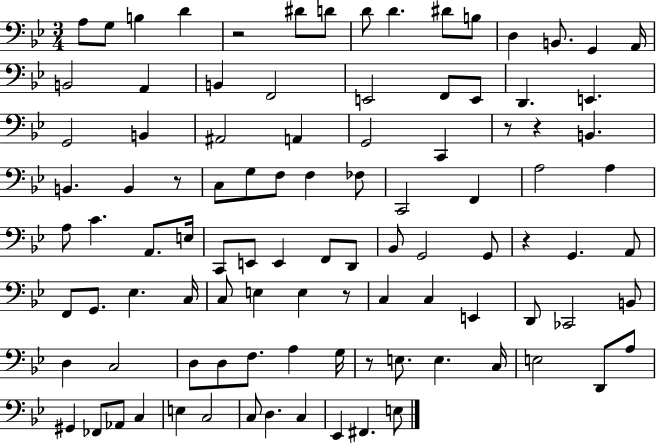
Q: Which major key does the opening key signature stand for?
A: Bb major